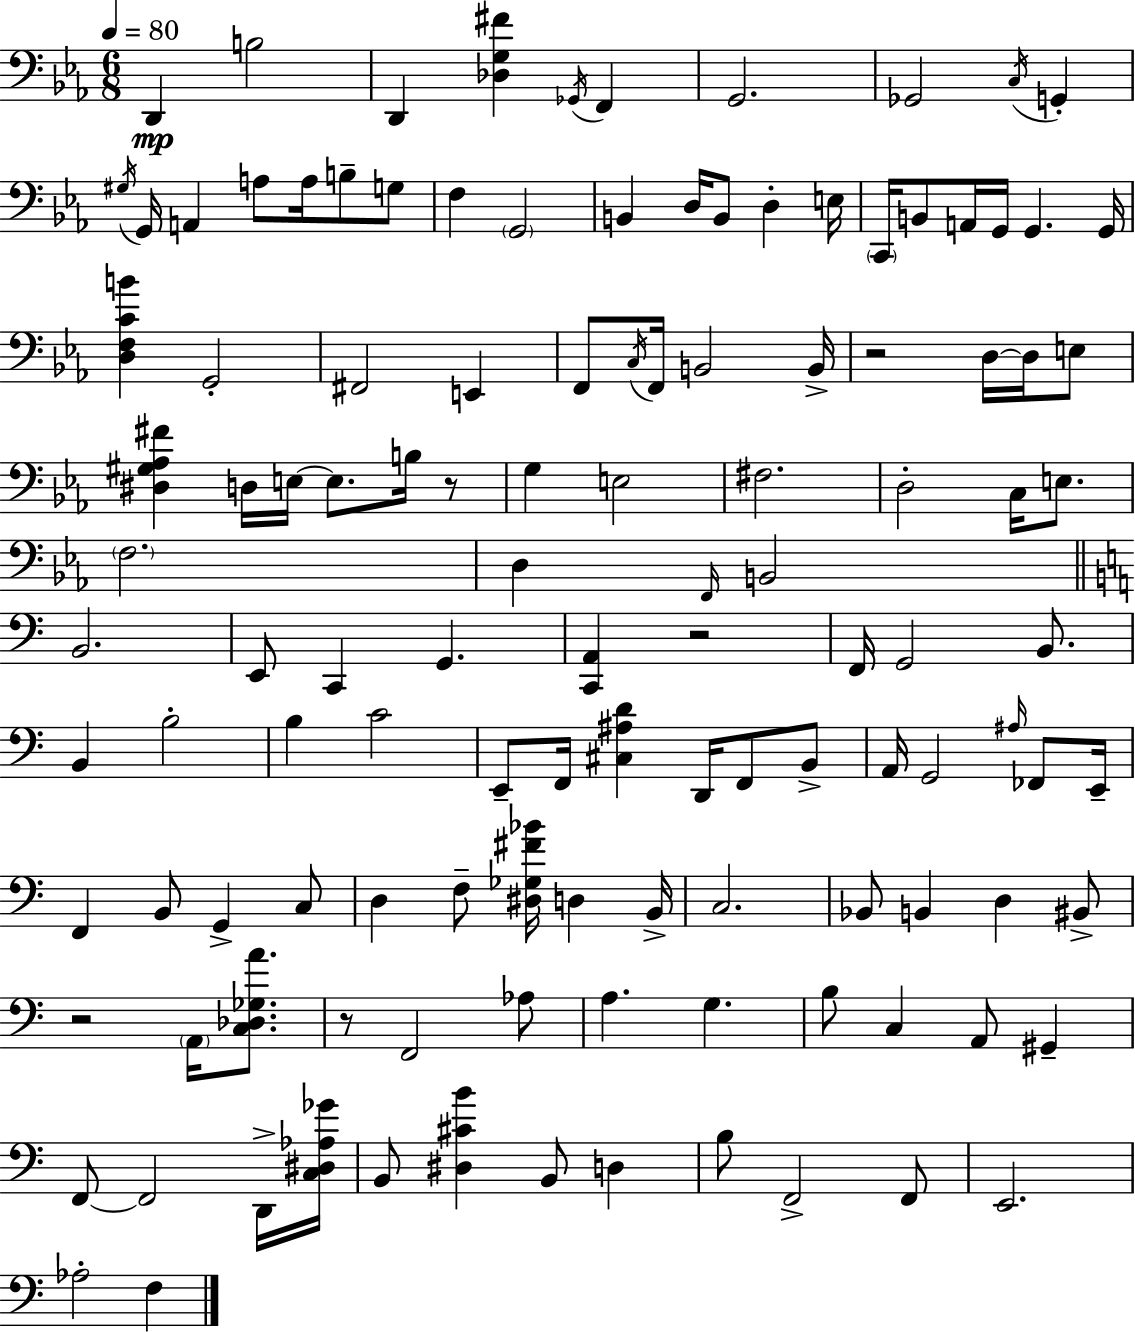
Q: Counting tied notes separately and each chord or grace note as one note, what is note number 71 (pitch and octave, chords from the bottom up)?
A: F2